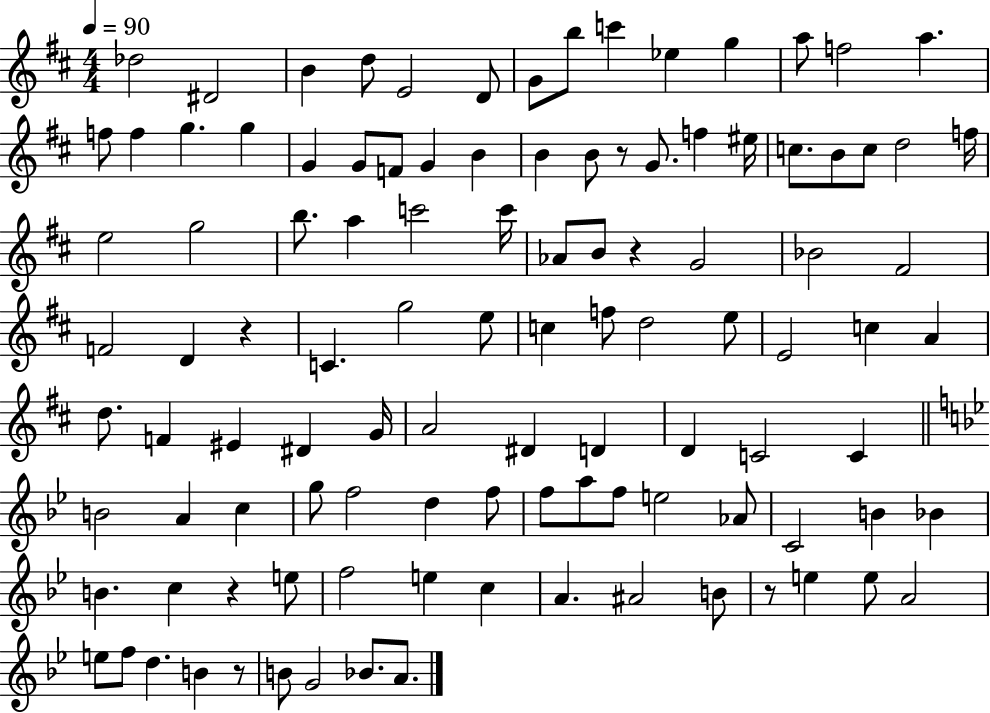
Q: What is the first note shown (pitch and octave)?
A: Db5